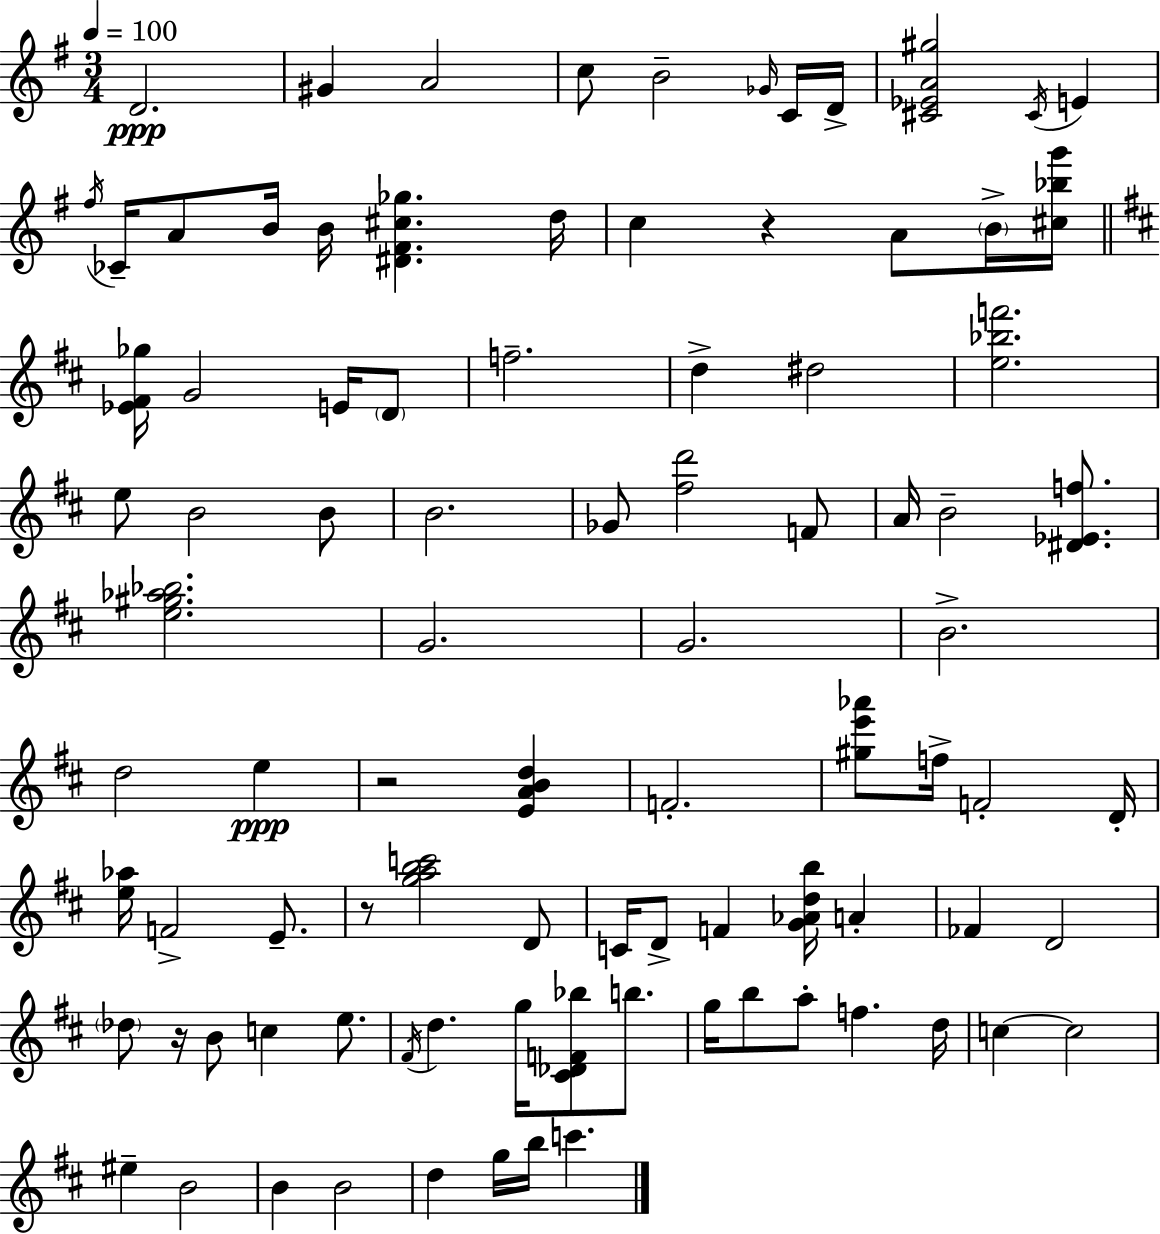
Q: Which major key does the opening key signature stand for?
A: G major